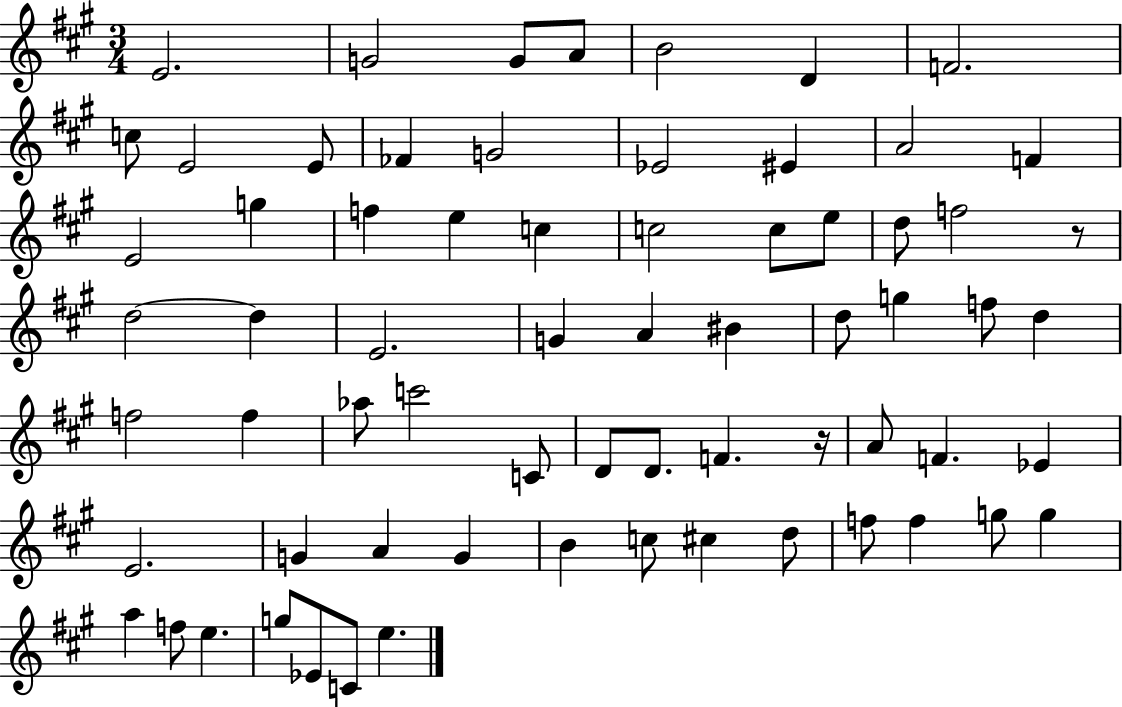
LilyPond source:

{
  \clef treble
  \numericTimeSignature
  \time 3/4
  \key a \major
  e'2. | g'2 g'8 a'8 | b'2 d'4 | f'2. | \break c''8 e'2 e'8 | fes'4 g'2 | ees'2 eis'4 | a'2 f'4 | \break e'2 g''4 | f''4 e''4 c''4 | c''2 c''8 e''8 | d''8 f''2 r8 | \break d''2~ d''4 | e'2. | g'4 a'4 bis'4 | d''8 g''4 f''8 d''4 | \break f''2 f''4 | aes''8 c'''2 c'8 | d'8 d'8. f'4. r16 | a'8 f'4. ees'4 | \break e'2. | g'4 a'4 g'4 | b'4 c''8 cis''4 d''8 | f''8 f''4 g''8 g''4 | \break a''4 f''8 e''4. | g''8 ees'8 c'8 e''4. | \bar "|."
}